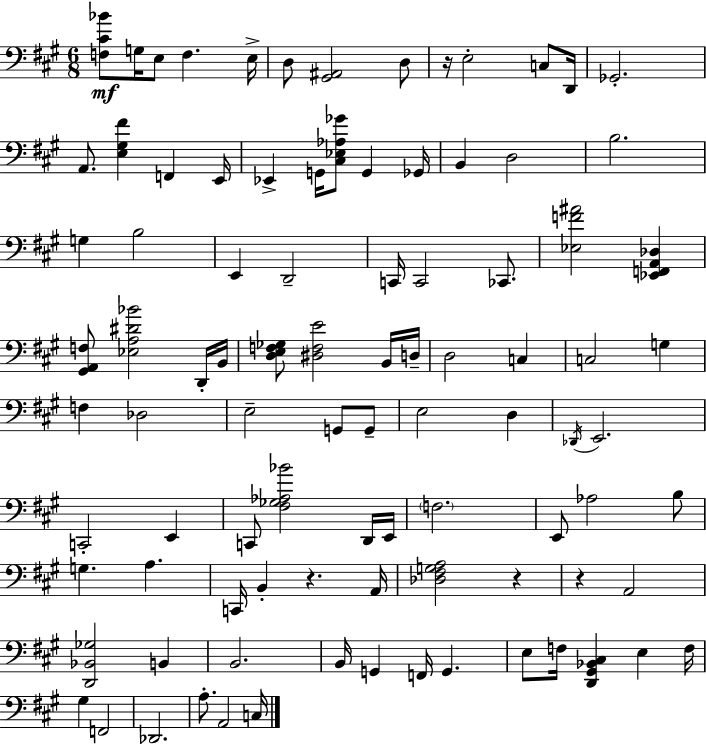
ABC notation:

X:1
T:
M:6/8
L:1/8
K:A clef=bass
!mf![=F,C_B] =G,/2 E, =F,3 !accent!E,/2 | D, [G,,^A,,]4 D, | z/2 .E,4 =C, D,,/2 | ._G,,6 |
A,,3/2 [E,G,F]2 =F,,2 E,,/2 | !accent!_E,,2 =G,,/2 [C,_E,_A,_G] =G,,2 _G,,/2 | B,,2 D,4 | B,6 |
=G,2 B,4 | E,,2 !tenuto!D,,4 | =C,,/2 =C,,4 _C,,3/2 | [_E,=F^A]4 [_E,,=F,,=A,,_D,]2 |
[G,,A,,=F,] [_E,A,^D_B]4 .=D,,/2 =B,,/2 | [D,E,=F,_G,] [^D,=F,E]4 B,,/2 !tenuto!=D,/2 | D,4 =C,2 | =C,4 =G,2 |
=F,2 _D,4 | !tenuto!E,4 =G,, !tenuto!=G,, | E,4 D,2 | {/_D,,/2} E,,6 |
.=C,,4 E,,2 | =C,, [F,_G,_A,_B]4 D,,/2 E,,/2 | =F,6 | E,, _A,4 B, |
=G,3 A,3 | =C,,/2 .B,,2 z3 A,,/2 | [_D,F,=G,A,]4 z2 | z2 A,,4 |
[D,,_B,,_G,]4 =B,,2 | B,,6 | B,,/2 =G,,2 =F,,/2 =G,,3 | E, =F,/2 [D,,G,,_B,,C,]2 E,2 =F,/2 |
G,2 =F,,4 | _D,,6 | .A,3/2 A,,4 =C,/2 |]